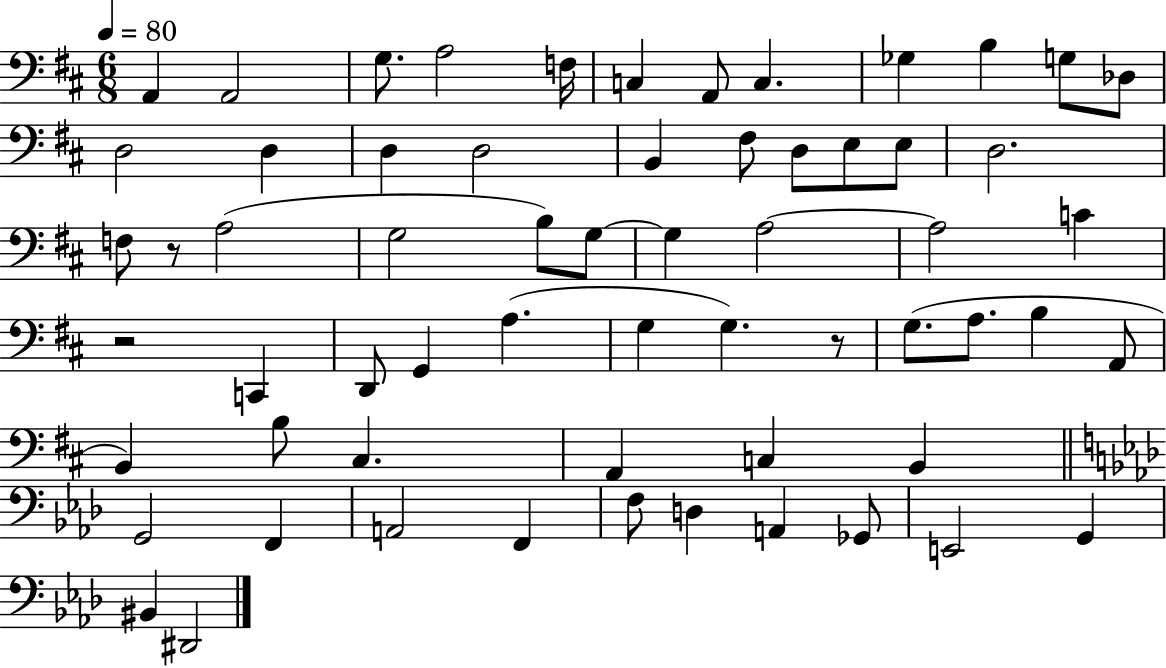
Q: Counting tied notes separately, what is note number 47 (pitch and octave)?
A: B2